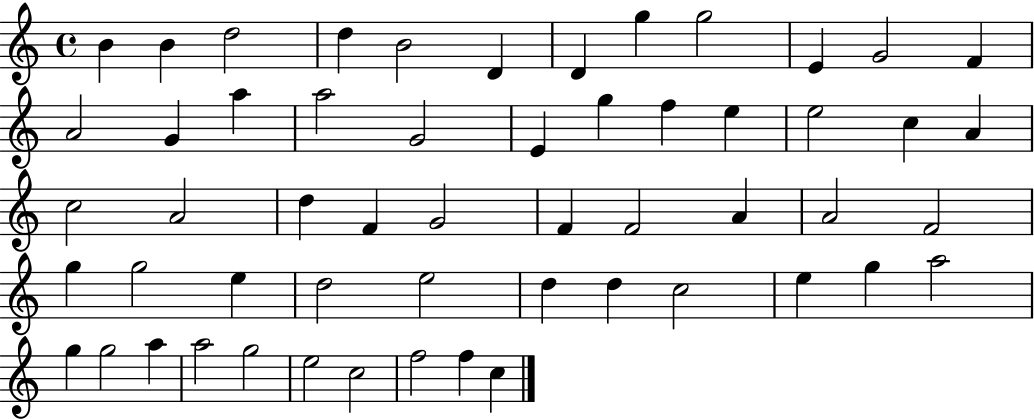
B4/q B4/q D5/h D5/q B4/h D4/q D4/q G5/q G5/h E4/q G4/h F4/q A4/h G4/q A5/q A5/h G4/h E4/q G5/q F5/q E5/q E5/h C5/q A4/q C5/h A4/h D5/q F4/q G4/h F4/q F4/h A4/q A4/h F4/h G5/q G5/h E5/q D5/h E5/h D5/q D5/q C5/h E5/q G5/q A5/h G5/q G5/h A5/q A5/h G5/h E5/h C5/h F5/h F5/q C5/q